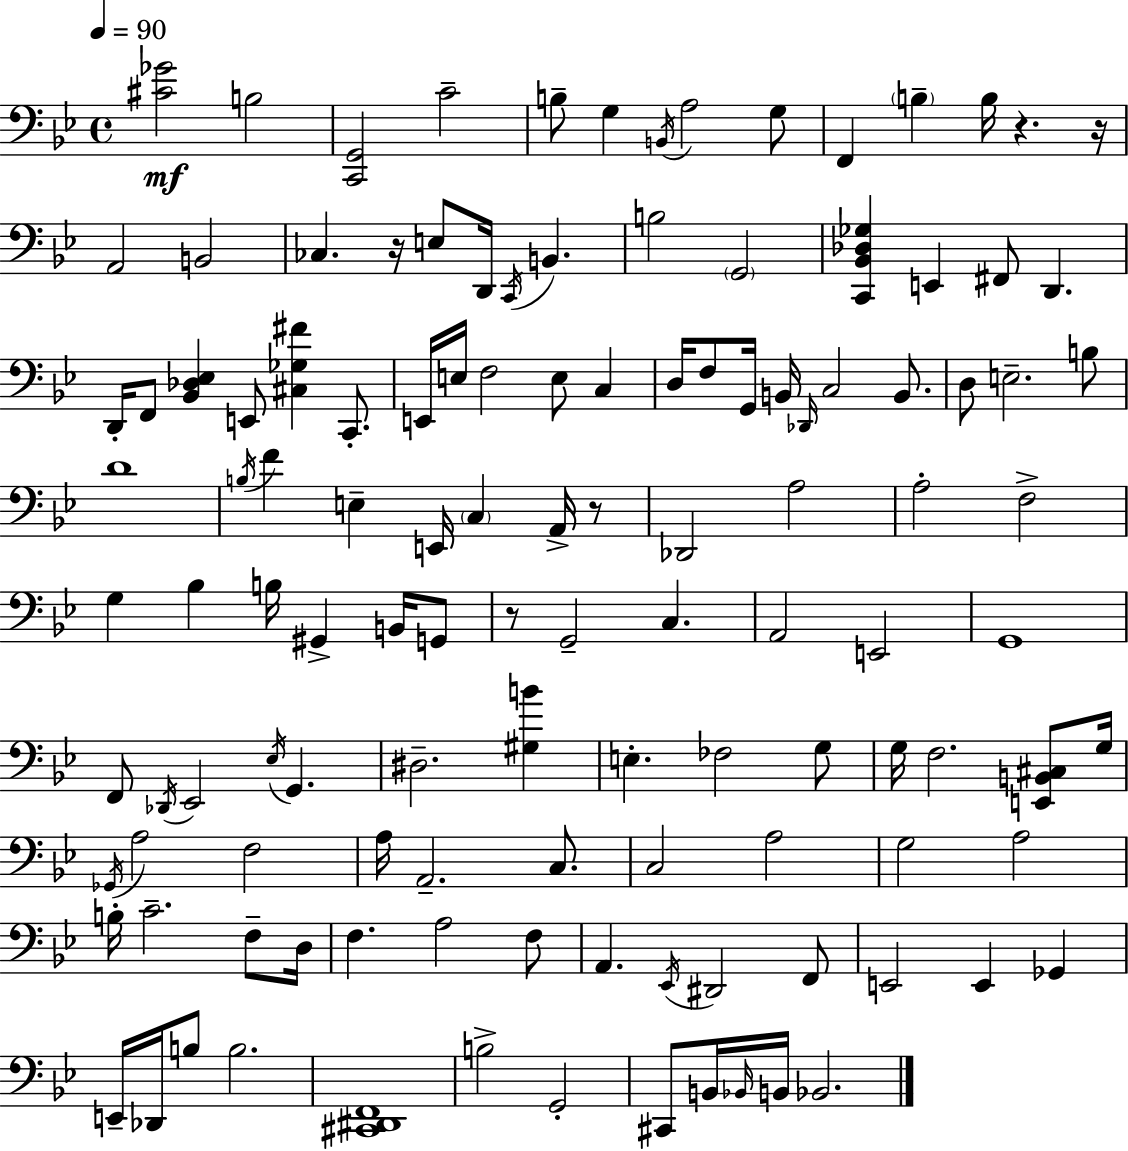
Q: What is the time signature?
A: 4/4